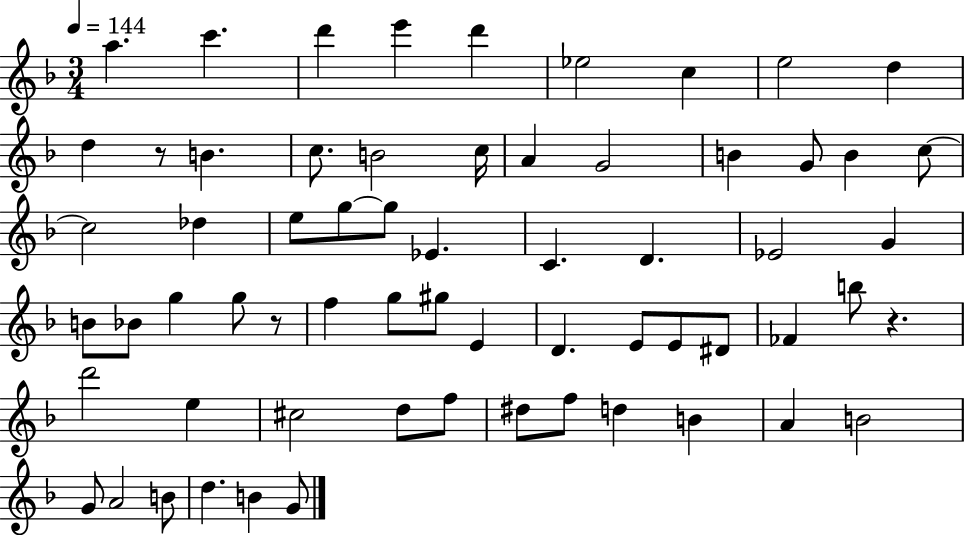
A5/q. C6/q. D6/q E6/q D6/q Eb5/h C5/q E5/h D5/q D5/q R/e B4/q. C5/e. B4/h C5/s A4/q G4/h B4/q G4/e B4/q C5/e C5/h Db5/q E5/e G5/e G5/e Eb4/q. C4/q. D4/q. Eb4/h G4/q B4/e Bb4/e G5/q G5/e R/e F5/q G5/e G#5/e E4/q D4/q. E4/e E4/e D#4/e Fb4/q B5/e R/q. D6/h E5/q C#5/h D5/e F5/e D#5/e F5/e D5/q B4/q A4/q B4/h G4/e A4/h B4/e D5/q. B4/q G4/e